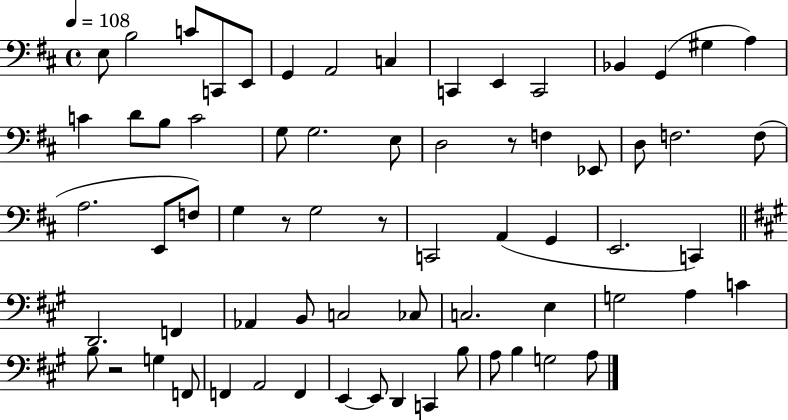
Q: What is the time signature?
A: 4/4